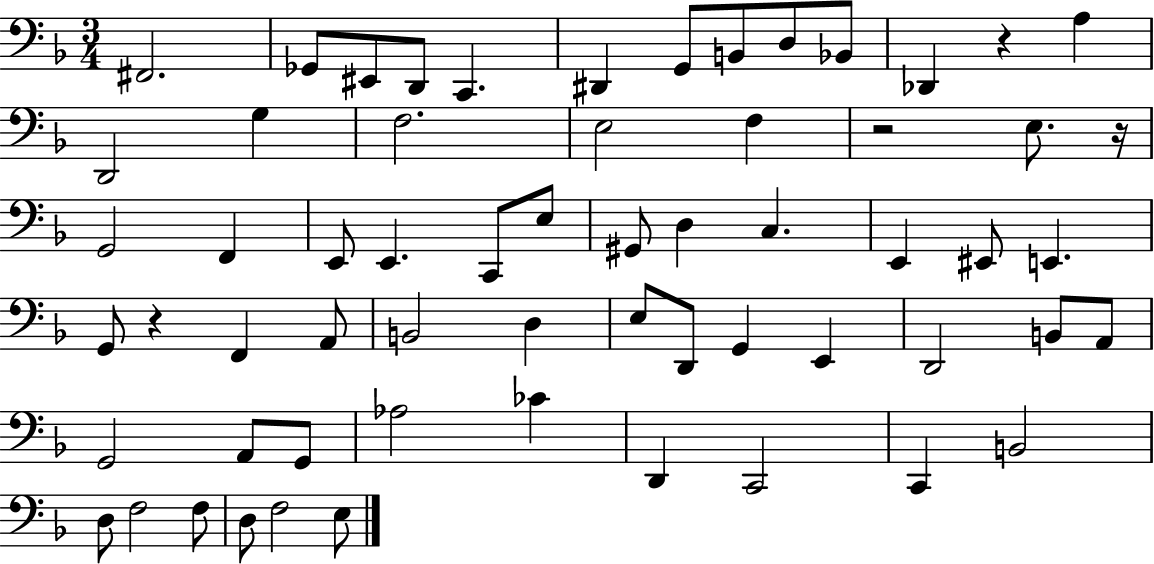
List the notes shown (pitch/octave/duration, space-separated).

F#2/h. Gb2/e E#2/e D2/e C2/q. D#2/q G2/e B2/e D3/e Bb2/e Db2/q R/q A3/q D2/h G3/q F3/h. E3/h F3/q R/h E3/e. R/s G2/h F2/q E2/e E2/q. C2/e E3/e G#2/e D3/q C3/q. E2/q E#2/e E2/q. G2/e R/q F2/q A2/e B2/h D3/q E3/e D2/e G2/q E2/q D2/h B2/e A2/e G2/h A2/e G2/e Ab3/h Cb4/q D2/q C2/h C2/q B2/h D3/e F3/h F3/e D3/e F3/h E3/e